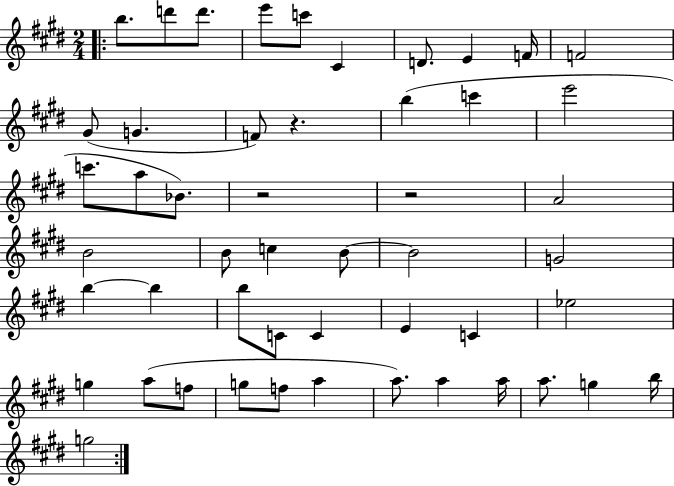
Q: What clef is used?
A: treble